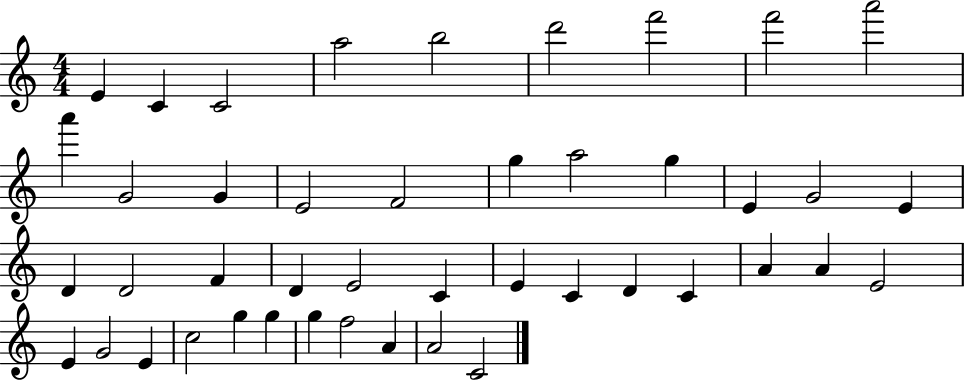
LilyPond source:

{
  \clef treble
  \numericTimeSignature
  \time 4/4
  \key c \major
  e'4 c'4 c'2 | a''2 b''2 | d'''2 f'''2 | f'''2 a'''2 | \break a'''4 g'2 g'4 | e'2 f'2 | g''4 a''2 g''4 | e'4 g'2 e'4 | \break d'4 d'2 f'4 | d'4 e'2 c'4 | e'4 c'4 d'4 c'4 | a'4 a'4 e'2 | \break e'4 g'2 e'4 | c''2 g''4 g''4 | g''4 f''2 a'4 | a'2 c'2 | \break \bar "|."
}